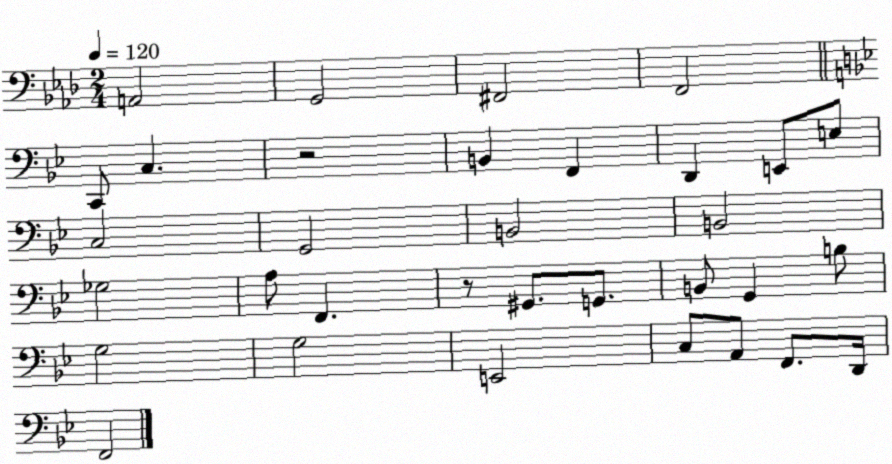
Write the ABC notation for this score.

X:1
T:
M:2/4
L:1/8
Q:1/4=120
K:Ab clef=bass
=A,,4 | G,,4 | ^F,,4 | F,,4 ||
K:Bb clef=bass
C,, C,3 | z4 | =B,,2 F,,2 | D,,2 =E,, =E, |
C,4 | G,,4 | =B,,4 | =B,,4 |
_G,4 | A, F,,3 | z ^G,,3/2 =G,,3/2 | =B,, G,,2 =B, |
G,4 | G,4 | =E,,4 | C, A,, F,,3/2 D,,/2 |
F,,4 |]